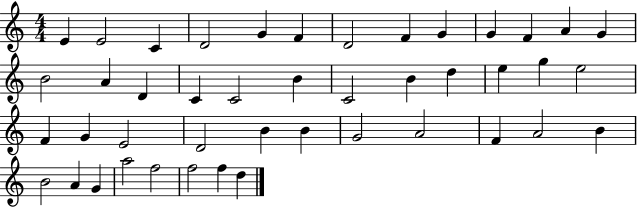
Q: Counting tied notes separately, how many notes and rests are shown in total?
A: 44